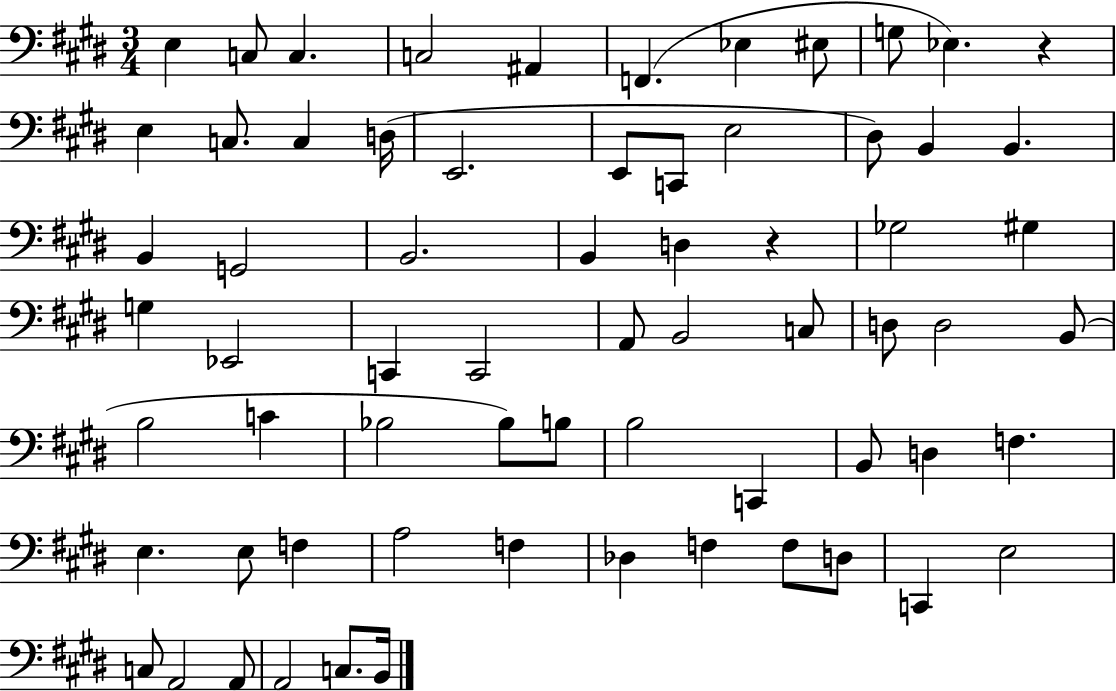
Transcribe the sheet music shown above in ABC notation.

X:1
T:
M:3/4
L:1/8
K:E clef=bass
E,2 =C, =C,3 | =C,4 ^A,,2 | (=F,,3 _E,2 ^E, | =G, _E,3) z2 |
E,2 =C,3/2 =C,2 (=D,/2 | E,,6 | E,, =C,, E,4 | D,) B,,2 B,,3 |
B,,2 =G,,4 | B,,6 | B,,2 =D,2 z2 | _G,4 ^G,2 |
=G,2 _E,,4 | =C,,2 =C,,4 | A,, B,,4 =C, | =D, =D,4 (B,, |
B,4 =C2 | _B,4 _B,) =B, | B,4 =C,,2 | B,, =D,2 =F,3 |
E,3 E, =F,2 | A,4 =F,2 | _D,2 =F,2 =F, =D, | =C,,2 E,4 |
=C, A,,4 A,, | A,,4 =C,3/2 B,,/2 |]